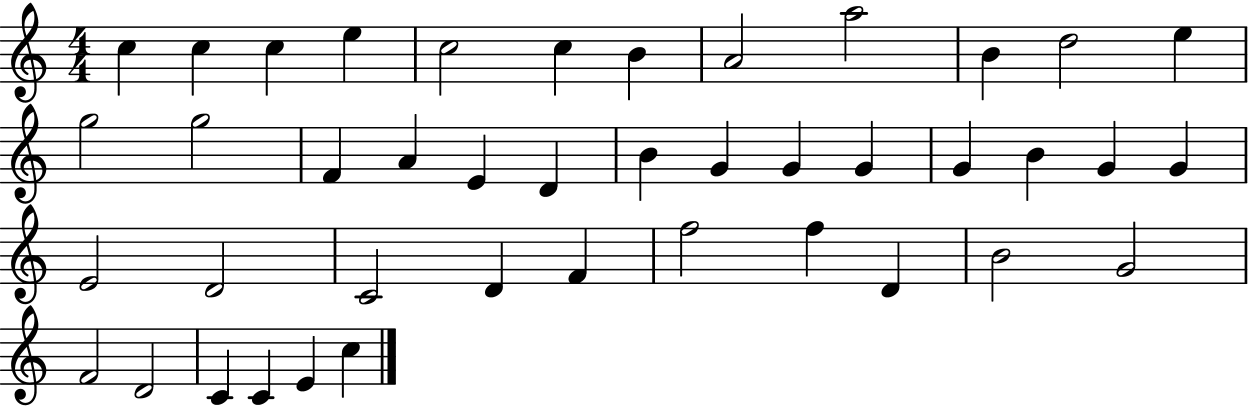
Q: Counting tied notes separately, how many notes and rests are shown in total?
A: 42